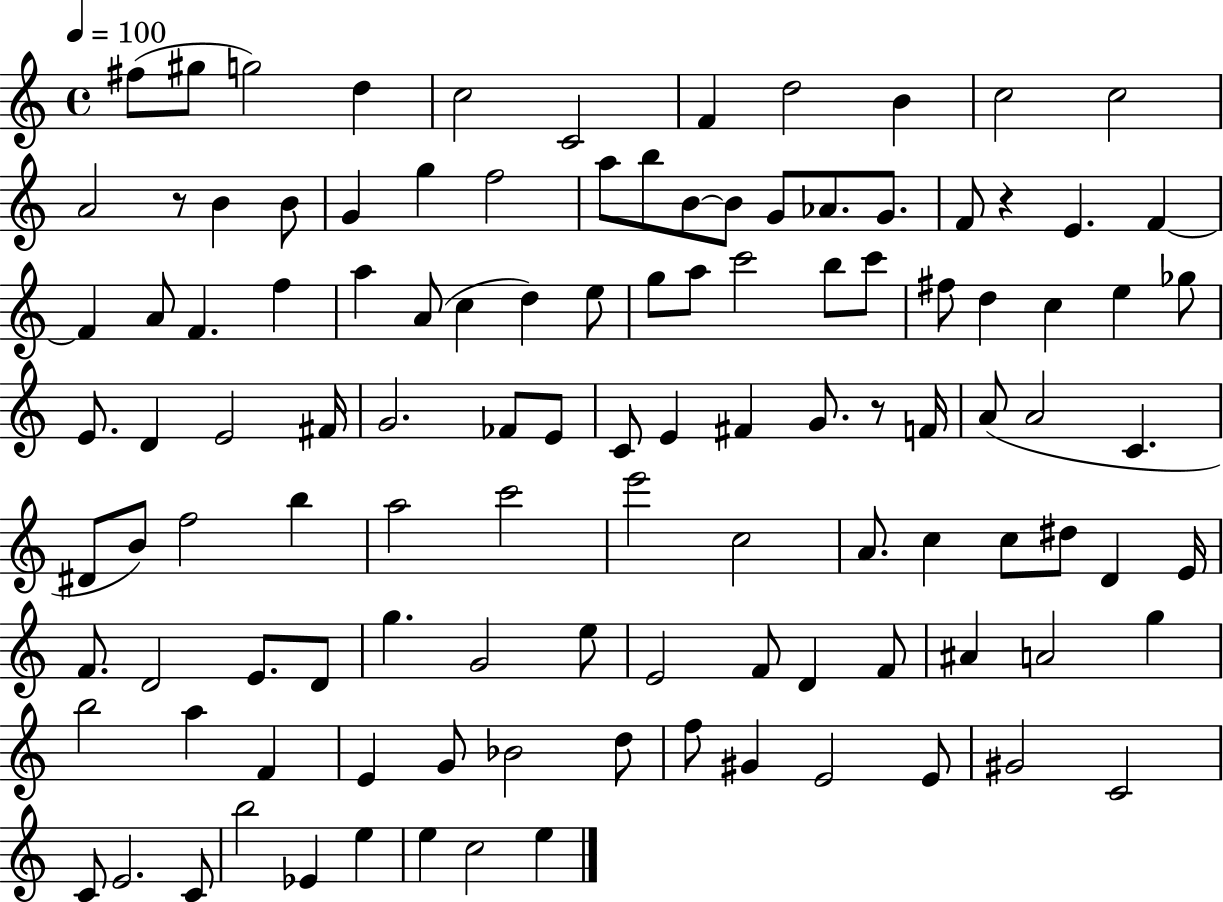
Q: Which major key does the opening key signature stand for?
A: C major